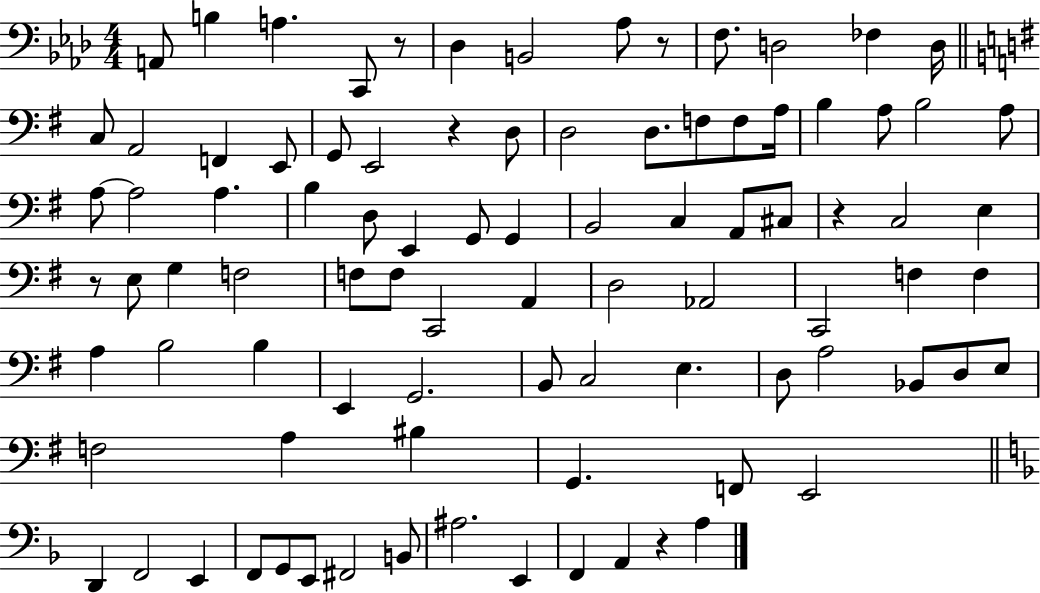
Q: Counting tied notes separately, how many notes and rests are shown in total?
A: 91